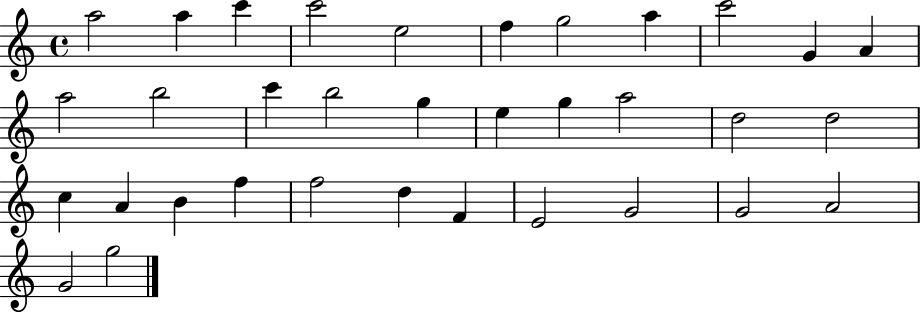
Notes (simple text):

A5/h A5/q C6/q C6/h E5/h F5/q G5/h A5/q C6/h G4/q A4/q A5/h B5/h C6/q B5/h G5/q E5/q G5/q A5/h D5/h D5/h C5/q A4/q B4/q F5/q F5/h D5/q F4/q E4/h G4/h G4/h A4/h G4/h G5/h